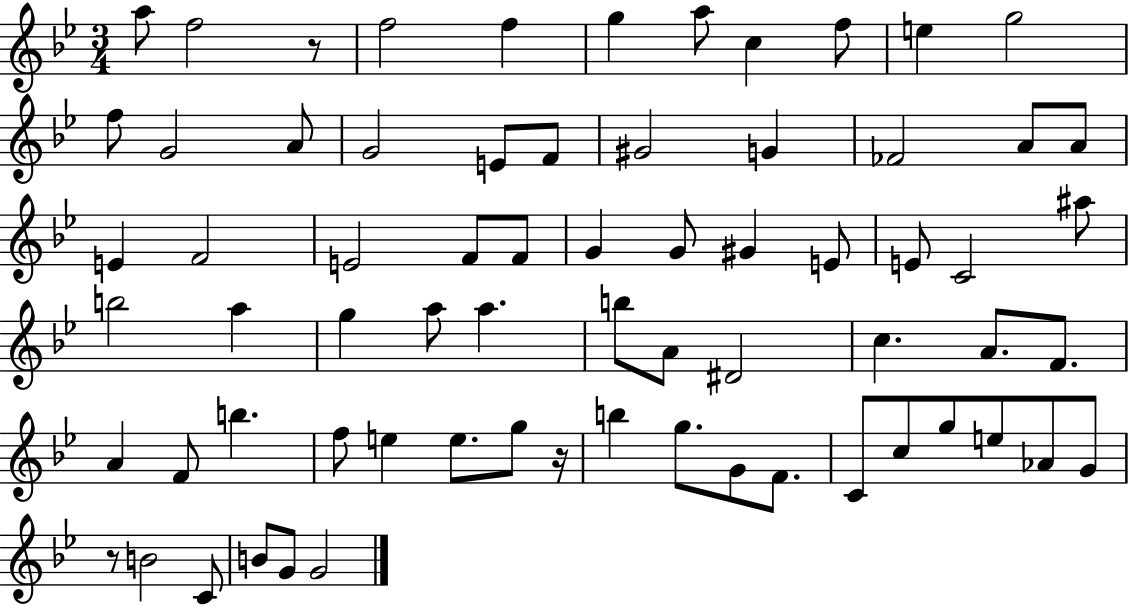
A5/e F5/h R/e F5/h F5/q G5/q A5/e C5/q F5/e E5/q G5/h F5/e G4/h A4/e G4/h E4/e F4/e G#4/h G4/q Fb4/h A4/e A4/e E4/q F4/h E4/h F4/e F4/e G4/q G4/e G#4/q E4/e E4/e C4/h A#5/e B5/h A5/q G5/q A5/e A5/q. B5/e A4/e D#4/h C5/q. A4/e. F4/e. A4/q F4/e B5/q. F5/e E5/q E5/e. G5/e R/s B5/q G5/e. G4/e F4/e. C4/e C5/e G5/e E5/e Ab4/e G4/e R/e B4/h C4/e B4/e G4/e G4/h